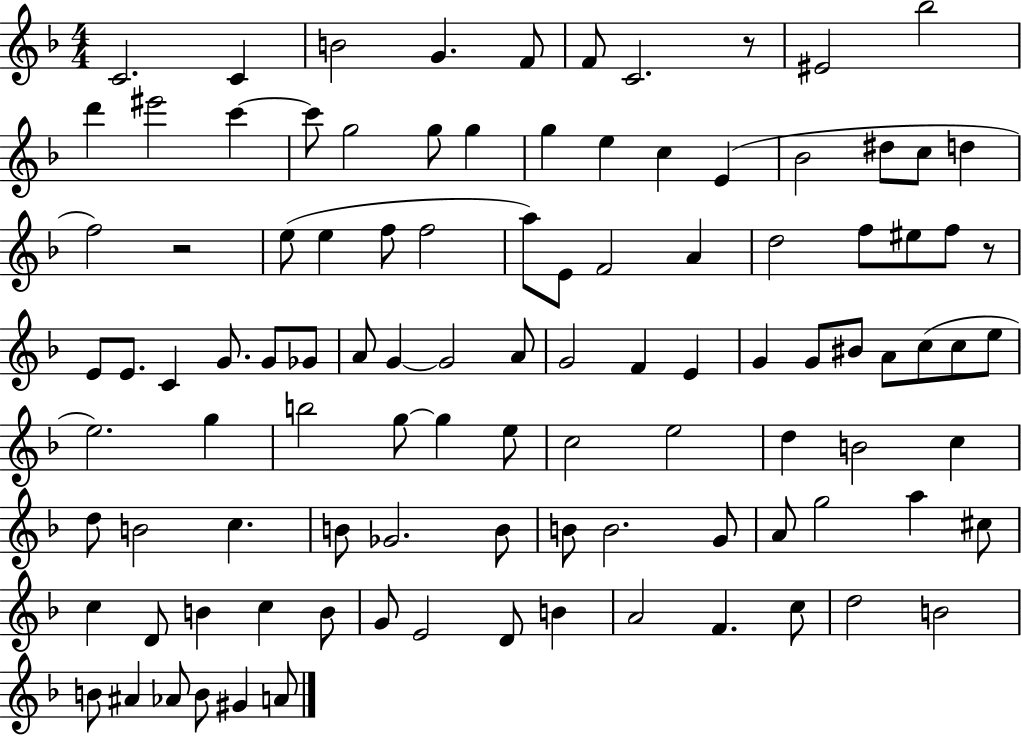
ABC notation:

X:1
T:
M:4/4
L:1/8
K:F
C6 C2 | =B4 G3 F | F C6 z | ^E4 b4 |
d'2 ^e'4 c'2- | c' g4 g g2 | g2 e2 c2 (E2 | B4 ^d c =d2 |
f4) z4 | (e e2 f f4 | a) E F4 A2 | d4 f ^e f z |
E E3/2 C2 G3/2 G _G | A G2- G4 A | G4 F2 E2 | G2 G ^B A (c c e |
e6) g2 | =b4 g- g2 e | c4 e4 | d2 =B4 c2 |
d =B4 c3 | =B _G6 =B | =B =B6 G | A g4 a2 ^c |
c2 D =B2 c2 =B | G E4 D =B2 | A4 F3 c | d4 =B4 |
=B ^A2 _A =B ^G2 =A |]